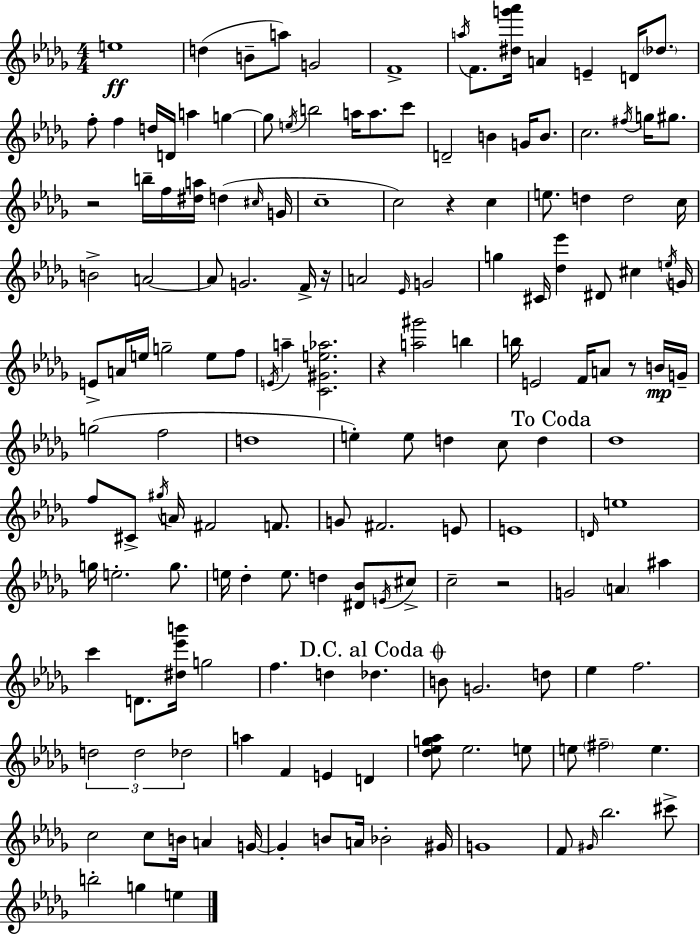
E5/w D5/q B4/e A5/e G4/h F4/w {A5/s} F4/e. [D#5,G6,Ab6]/s A4/q E4/q D4/s Db5/e. F5/e F5/q D5/s D4/s A5/q G5/q G5/e {E5/s} B5/h A5/s A5/e. C6/e D4/h B4/q G4/s B4/e. C5/h. {F#5/s} G5/s G#5/e. R/h B5/s F5/s [D#5,A5]/s D5/q {C#5/s} G4/s C5/w C5/h R/q C5/q E5/e. D5/q D5/h C5/s B4/h A4/h A4/e G4/h. F4/s R/s A4/h {Eb4/s} G4/h G5/q C#4/s [Db5,Eb6]/q D#4/e C#5/q {E5/s} G4/s E4/e A4/s E5/s G5/h E5/e F5/e {E4/s} A5/q [C4,G#4,E5,Ab5]/h. R/q [A5,G#6]/h B5/q B5/s E4/h F4/s A4/e R/e B4/s G4/s G5/h F5/h D5/w E5/q E5/e D5/q C5/e D5/q Db5/w F5/e C#4/e {G#5/s} A4/s F#4/h F4/e. G4/e F#4/h. E4/e E4/w {D4/s} E5/w G5/s E5/h. G5/e. E5/s Db5/q E5/e. D5/q [D#4,Bb4]/e {E4/s} C#5/e C5/h R/h G4/h A4/q A#5/q C6/q D4/e. [D#5,Eb6,B6]/s G5/h F5/q. D5/q Db5/q. B4/e G4/h. D5/e Eb5/q F5/h. 3(D5/h D5/h Db5/h) A5/q F4/q E4/q D4/q [Db5,Eb5,G5,Ab5]/e Eb5/h. E5/e E5/e F#5/h E5/q. C5/h C5/e B4/s A4/q G4/s G4/q B4/e A4/s Bb4/h G#4/s G4/w F4/e {G#4/s} Bb5/h. C#6/e B5/h G5/q E5/q